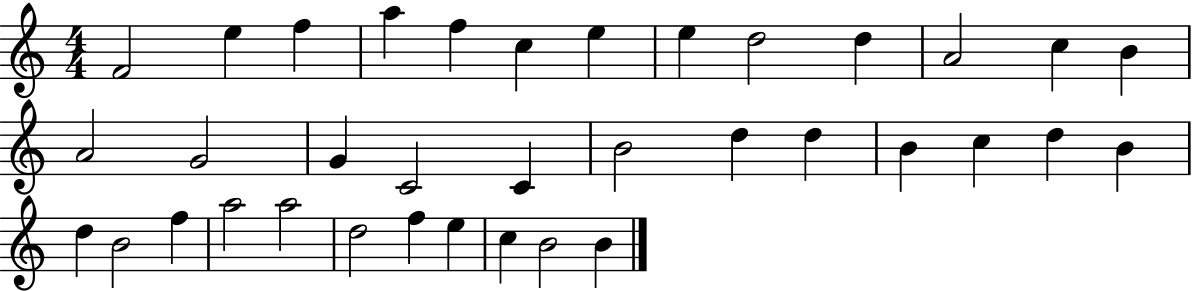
{
  \clef treble
  \numericTimeSignature
  \time 4/4
  \key c \major
  f'2 e''4 f''4 | a''4 f''4 c''4 e''4 | e''4 d''2 d''4 | a'2 c''4 b'4 | \break a'2 g'2 | g'4 c'2 c'4 | b'2 d''4 d''4 | b'4 c''4 d''4 b'4 | \break d''4 b'2 f''4 | a''2 a''2 | d''2 f''4 e''4 | c''4 b'2 b'4 | \break \bar "|."
}